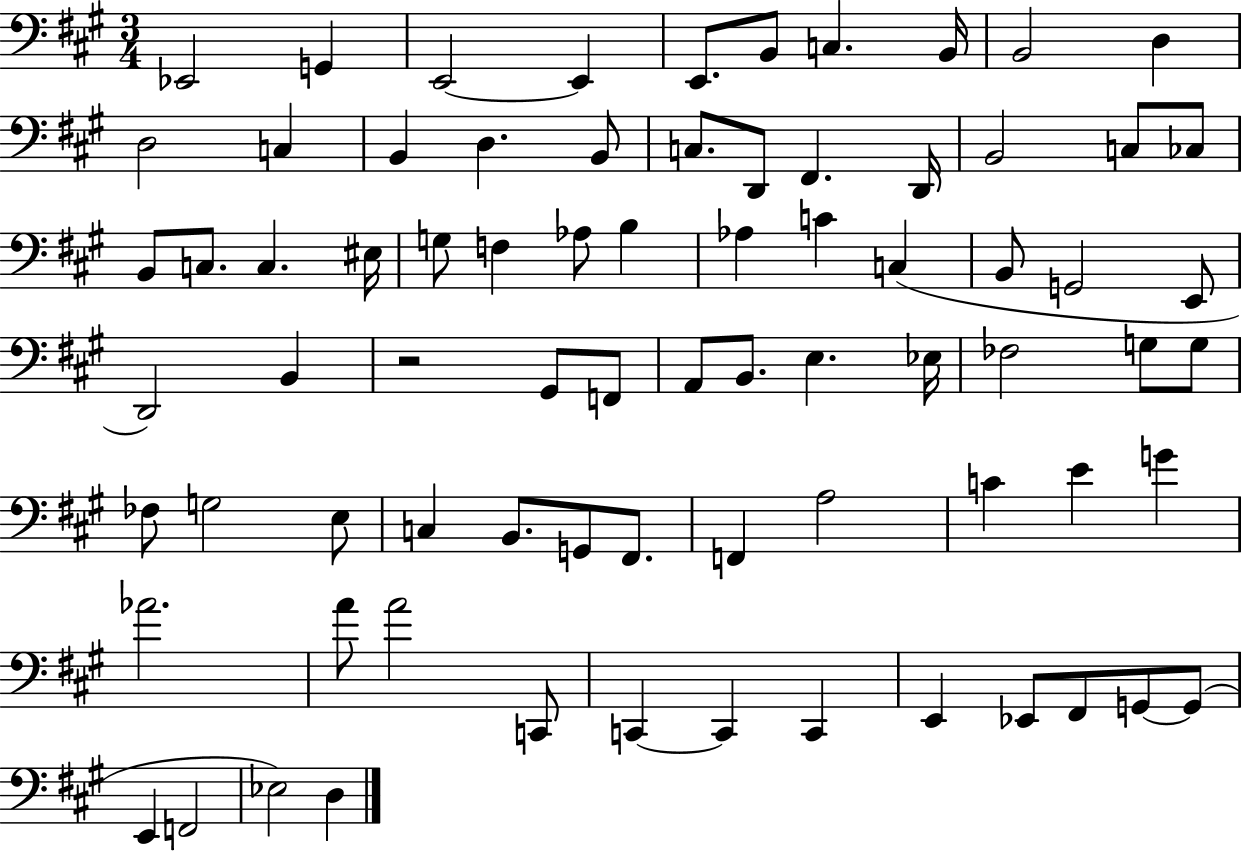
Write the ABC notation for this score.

X:1
T:
M:3/4
L:1/8
K:A clef=bass
_E,,4 =G,,2 | E,,4- E,,2 | E,,3/2 B,, =C,3 B,,/2 | B,,4 D,2 |
D,4 =C,2 | B,,2 D,3 B,, | =C,3/2 D,, F,,3 D,,/2 | B,,4 =C, _C, |
B,, =C,3/2 =C,3 ^E,/2 | =G, =F,2 _A, B,2 | _A,2 =C2 (=C,2 | B,, =G,,4 E,, |
D,,4) B,,2 | z4 G,, =F,, | A,, B,,3/2 E,3 _E,/2 | _F,4 =G, =G, |
_F, =G,4 E, | =C,2 B,,3/2 =G,, F,,3/2 | =F,,2 A,4 | =C2 E2 =G2 |
_A6 | A A4 =C,, | =C,,2- =C,,2 =C,,2 | E,,2 _E,, F,, =G,,- (=G,, |
E,,2 =F,,4 | _E,4) D,2 |]